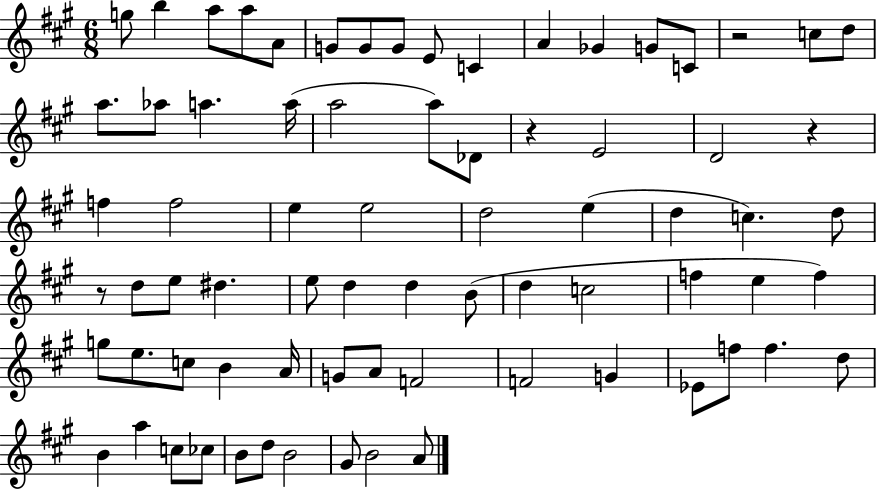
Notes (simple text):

G5/e B5/q A5/e A5/e A4/e G4/e G4/e G4/e E4/e C4/q A4/q Gb4/q G4/e C4/e R/h C5/e D5/e A5/e. Ab5/e A5/q. A5/s A5/h A5/e Db4/e R/q E4/h D4/h R/q F5/q F5/h E5/q E5/h D5/h E5/q D5/q C5/q. D5/e R/e D5/e E5/e D#5/q. E5/e D5/q D5/q B4/e D5/q C5/h F5/q E5/q F5/q G5/e E5/e. C5/e B4/q A4/s G4/e A4/e F4/h F4/h G4/q Eb4/e F5/e F5/q. D5/e B4/q A5/q C5/e Cb5/e B4/e D5/e B4/h G#4/e B4/h A4/e